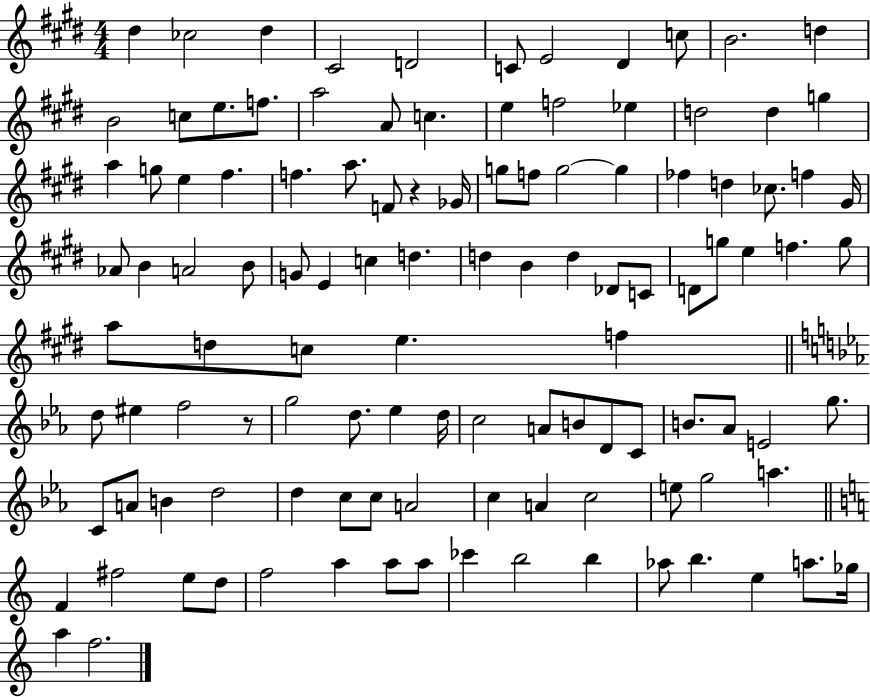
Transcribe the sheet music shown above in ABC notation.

X:1
T:
M:4/4
L:1/8
K:E
d2 _c4 d2 | C4 =D4 | =C E4 D2 =c | B6 =d2 |
B4 =c e3/2 =f3/2 | a4 A =c3 | e2 =f4 _e2 | =d4 =d2 =g2 |
a2 =g e2 f3 | =f3 a3/2 =F z2 _G/2 | =g =f =g4- =g2 | _f2 =d2 _c3/2 =f2 G/2 |
_A B2 =A4 B | =G E2 =c2 =d3 | =d2 B2 =d2 _D =C | =D =g e2 =f3 =g |
a =d =c e3 =f2 ||
K:Eb
d ^e2 f4 z | g4 d3/2 e2 d/2 | c4 =A =B D C | =B3/2 A =E4 g3/2 |
C =A =B2 d4 | d2 c c =A4 | c2 =A2 c4 | =e g4 =a3 ||
K:C
F2 ^f4 e d | f4 a2 a a | _c'2 b4 b2 | _a b3 e2 =a3/2 _g/2 |
a2 f6 |]